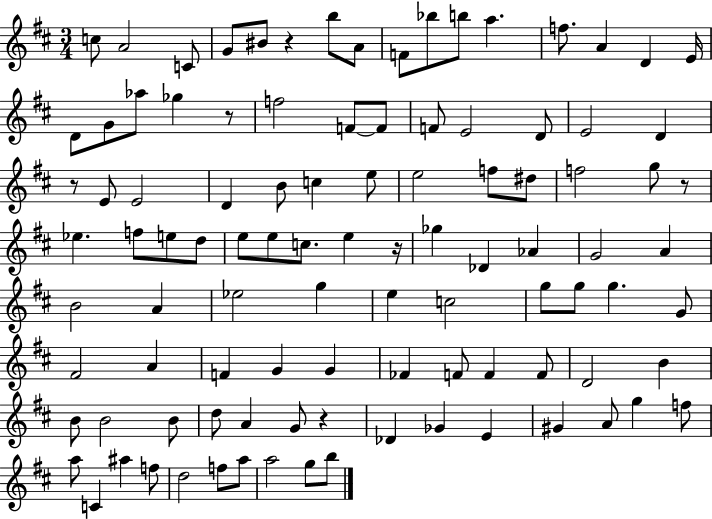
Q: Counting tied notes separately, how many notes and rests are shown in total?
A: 101